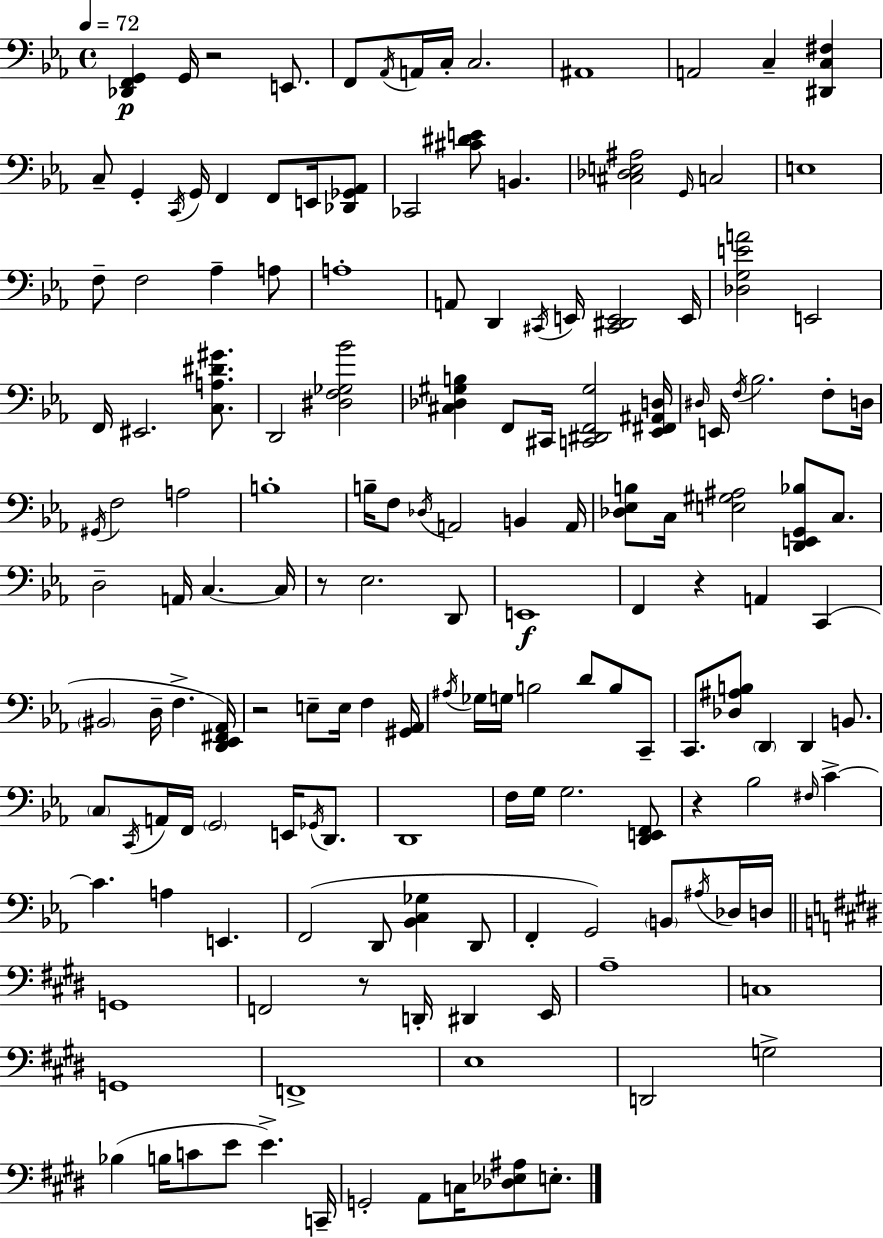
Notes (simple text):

[Db2,F2,G2]/q G2/s R/h E2/e. F2/e {Ab2/s} A2/s C3/s C3/h. A#2/w A2/h C3/q [D#2,C3,F#3]/q C3/e G2/q {C2/s} G2/s F2/q F2/e E2/s [Db2,Gb2,Ab2]/e Cb2/h [C#4,D#4,E4]/e B2/q. [C#3,Db3,E3,A#3]/h {G2/s} C3/h E3/w F3/e F3/h Ab3/q A3/e A3/w A2/e D2/q {C#2/s} E2/s [C#2,D#2,E2]/h E2/s [Db3,G3,E4,A4]/h E2/h F2/s E#2/h. [C3,A3,D#4,G#4]/e. D2/h [D#3,F3,Gb3,Bb4]/h [C#3,Db3,G#3,B3]/q F2/e C#2/s [C2,D#2,F2,G#3]/h [Eb2,F#2,A#2,D3]/s {D#3/s} E2/s {F3/s} Bb3/h. F3/e D3/s {G#2/s} F3/h A3/h B3/w B3/s F3/e {Db3/s} A2/h B2/q A2/s [Db3,Eb3,B3]/e C3/s [E3,G#3,A#3]/h [D2,E2,G2,Bb3]/e C3/e. D3/h A2/s C3/q. C3/s R/e Eb3/h. D2/e E2/w F2/q R/q A2/q C2/q B#2/h D3/s F3/q. [D2,Eb2,F#2,Ab2]/s R/h E3/e E3/s F3/q [G#2,Ab2]/s {A#3/s} Gb3/s G3/s B3/h D4/e B3/e C2/e C2/e. [Db3,A#3,B3]/e D2/q D2/q B2/e. C3/e {C2/s} A2/s F2/s G2/h E2/s {Gb2/s} D2/e. D2/w F3/s G3/s G3/h. [D2,E2,F2]/e R/q Bb3/h {F#3/s} C4/q C4/q. A3/q E2/q. F2/h D2/e [Bb2,C3,Gb3]/q D2/e F2/q G2/h B2/e {A#3/s} Db3/s D3/s G2/w F2/h R/e D2/s D#2/q E2/s A3/w C3/w G2/w F2/w E3/w D2/h G3/h Bb3/q B3/s C4/e E4/e E4/q. C2/s G2/h A2/e C3/s [Db3,Eb3,A#3]/e E3/e.